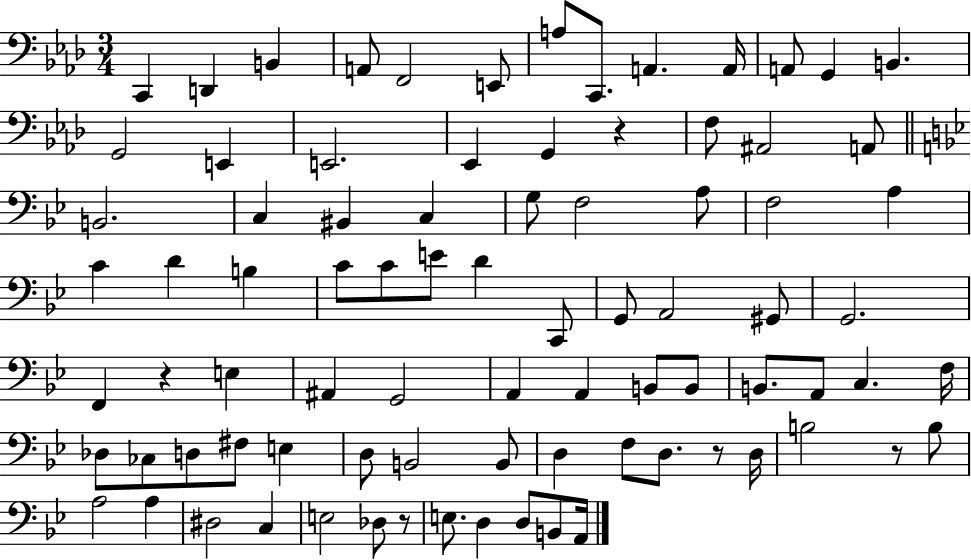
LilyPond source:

{
  \clef bass
  \numericTimeSignature
  \time 3/4
  \key aes \major
  c,4 d,4 b,4 | a,8 f,2 e,8 | a8 c,8. a,4. a,16 | a,8 g,4 b,4. | \break g,2 e,4 | e,2. | ees,4 g,4 r4 | f8 ais,2 a,8 | \break \bar "||" \break \key bes \major b,2. | c4 bis,4 c4 | g8 f2 a8 | f2 a4 | \break c'4 d'4 b4 | c'8 c'8 e'8 d'4 c,8 | g,8 a,2 gis,8 | g,2. | \break f,4 r4 e4 | ais,4 g,2 | a,4 a,4 b,8 b,8 | b,8. a,8 c4. f16 | \break des8 ces8 d8 fis8 e4 | d8 b,2 b,8 | d4 f8 d8. r8 d16 | b2 r8 b8 | \break a2 a4 | dis2 c4 | e2 des8 r8 | e8. d4 d8 b,8 a,16 | \break \bar "|."
}